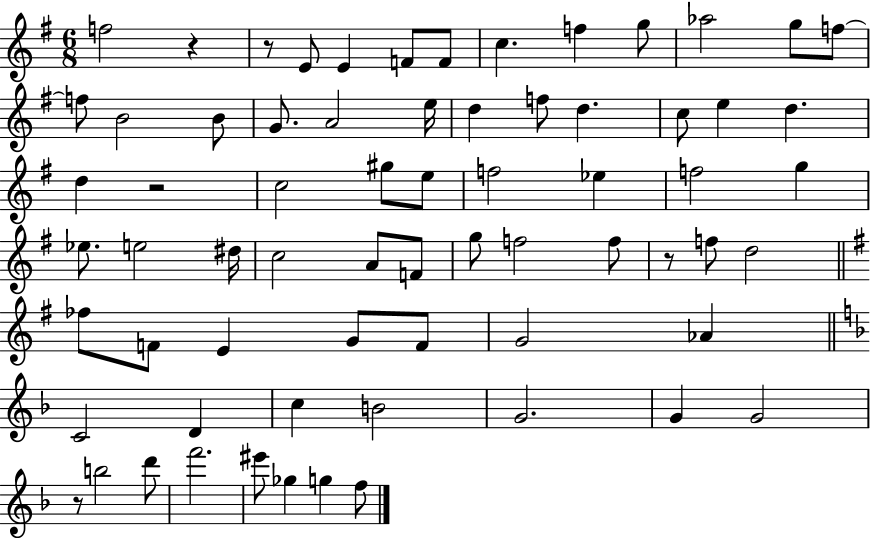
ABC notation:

X:1
T:
M:6/8
L:1/8
K:G
=f4 z2 | z E E2 =F =F | c3 =f2 g | _a4 g =f- |
=f B4 B | G3/2 A4 e/2 | d2 =f d3 | c e2 d3 |
d2 z4 | c4 ^g e | =f4 _e2 | =f4 g2 |
_e3/2 =e4 ^d/2 | c4 A =F | g =f4 =f | z =f d4 ||
K:G
_f =F E2 G =F | G4 _A2 ||
K:F
C4 D2 | c2 =B4 | G6 | G2 G4 |
z =b4 d' | f'6 | ^e' _g2 =g2 f |]